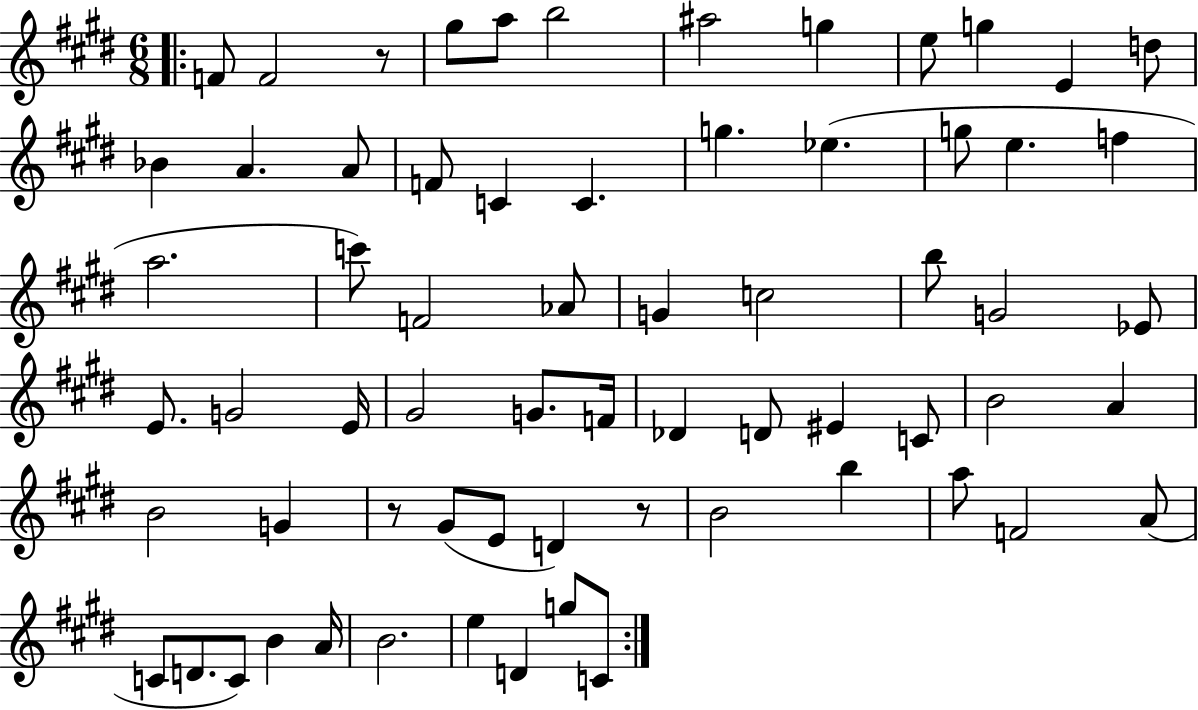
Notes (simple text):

F4/e F4/h R/e G#5/e A5/e B5/h A#5/h G5/q E5/e G5/q E4/q D5/e Bb4/q A4/q. A4/e F4/e C4/q C4/q. G5/q. Eb5/q. G5/e E5/q. F5/q A5/h. C6/e F4/h Ab4/e G4/q C5/h B5/e G4/h Eb4/e E4/e. G4/h E4/s G#4/h G4/e. F4/s Db4/q D4/e E#4/q C4/e B4/h A4/q B4/h G4/q R/e G#4/e E4/e D4/q R/e B4/h B5/q A5/e F4/h A4/e C4/e D4/e. C4/e B4/q A4/s B4/h. E5/q D4/q G5/e C4/e